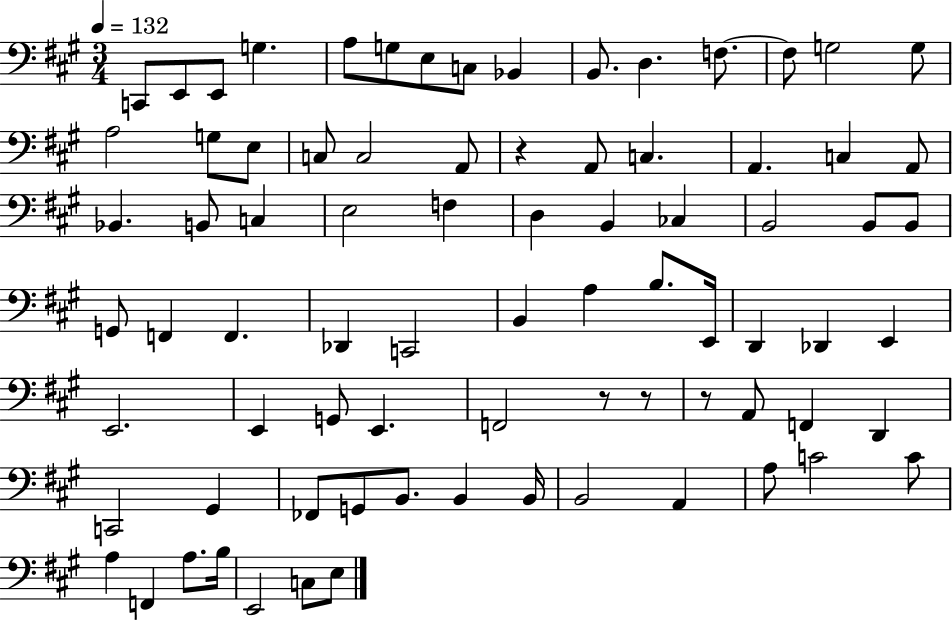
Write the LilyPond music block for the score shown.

{
  \clef bass
  \numericTimeSignature
  \time 3/4
  \key a \major
  \tempo 4 = 132
  c,8 e,8 e,8 g4. | a8 g8 e8 c8 bes,4 | b,8. d4. f8.~ | f8 g2 g8 | \break a2 g8 e8 | c8 c2 a,8 | r4 a,8 c4. | a,4. c4 a,8 | \break bes,4. b,8 c4 | e2 f4 | d4 b,4 ces4 | b,2 b,8 b,8 | \break g,8 f,4 f,4. | des,4 c,2 | b,4 a4 b8. e,16 | d,4 des,4 e,4 | \break e,2. | e,4 g,8 e,4. | f,2 r8 r8 | r8 a,8 f,4 d,4 | \break c,2 gis,4 | fes,8 g,8 b,8. b,4 b,16 | b,2 a,4 | a8 c'2 c'8 | \break a4 f,4 a8. b16 | e,2 c8 e8 | \bar "|."
}